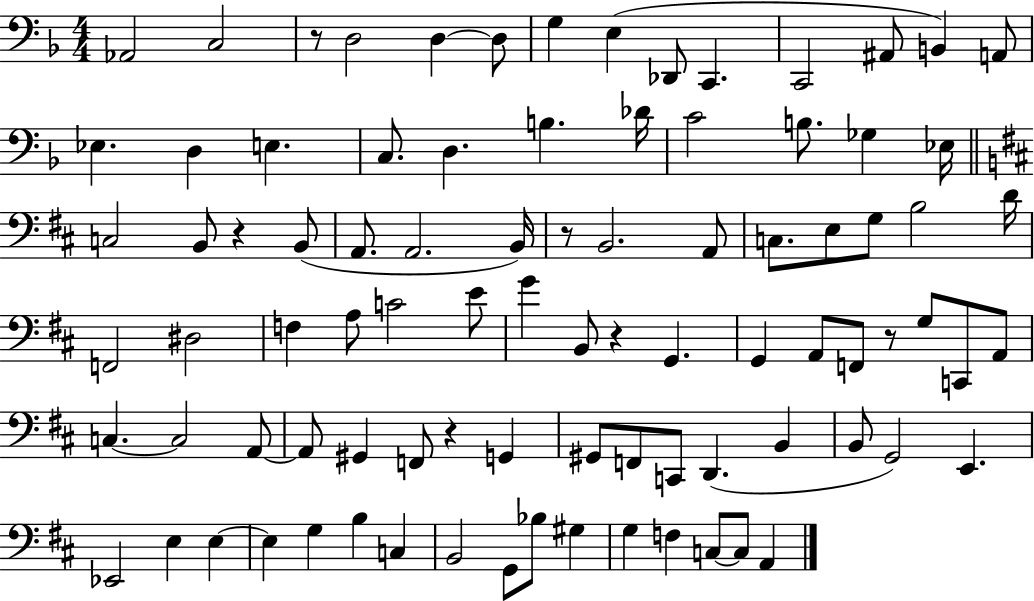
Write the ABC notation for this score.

X:1
T:
M:4/4
L:1/8
K:F clef=bass
_A,,4 C,4 | z D,4 D,2- D, | G,2 (E,2 _D,, C,,3 | C,,4 ^A,, =B,,2) =A,, |
_E,3 D,2 =E,3 | C,3/2 D,3 =B,3 _D/2 | C4 =B,3/2 _G,2 _E,/2 ||
K:D clef=bass
=C,4 B,, z2 (B,, | A,,3/2 A,,6 B,,/2) | z B,,6 A,, | =C,3/2 E, G, B,4 D/2 |
=F,,4 ^D,4 | =F,2 A, =C4 E | G2 B,, z2 G,,3 | G,,2 A,, =F,, z G, =C,, A,, |
=C,3- =C,4 A,,- | A,, ^G,,2 =F,, z2 =G,,2 | ^G,, =F,, =C,, (D,,3 B,,2 | B,, G,,4) E,,3 |
_E,,4 =E,2 =E,2- | E,2 G,2 B,2 =C,2 | B,,4 G,, _B, ^G,2 | G,2 =F,2 =C,- =C, A,,2 |]